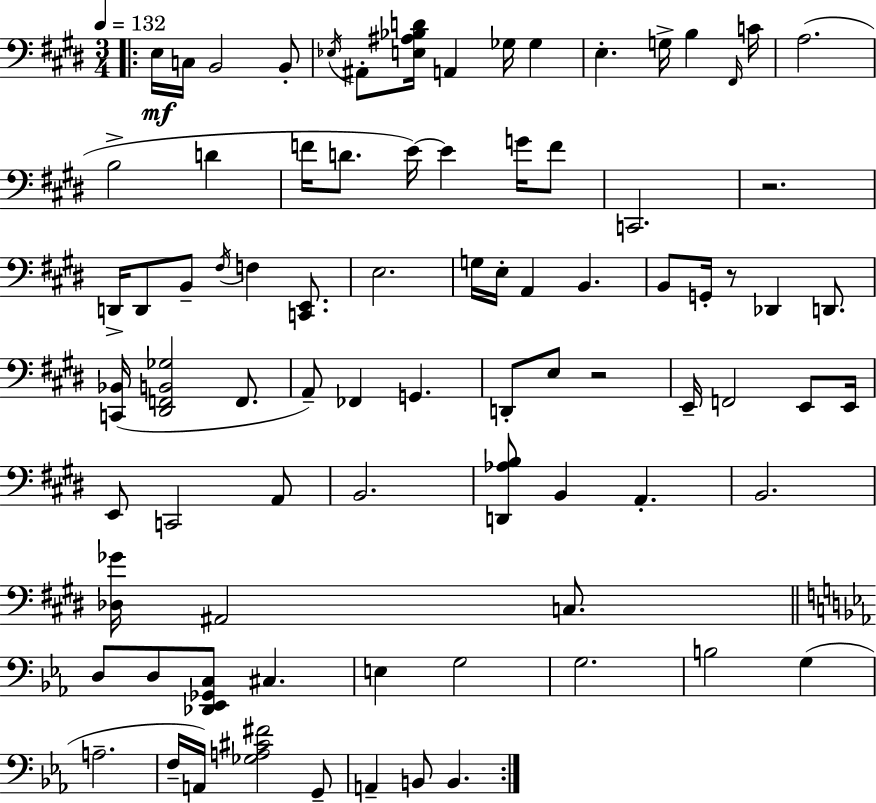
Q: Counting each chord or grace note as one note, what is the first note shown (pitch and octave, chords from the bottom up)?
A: E3